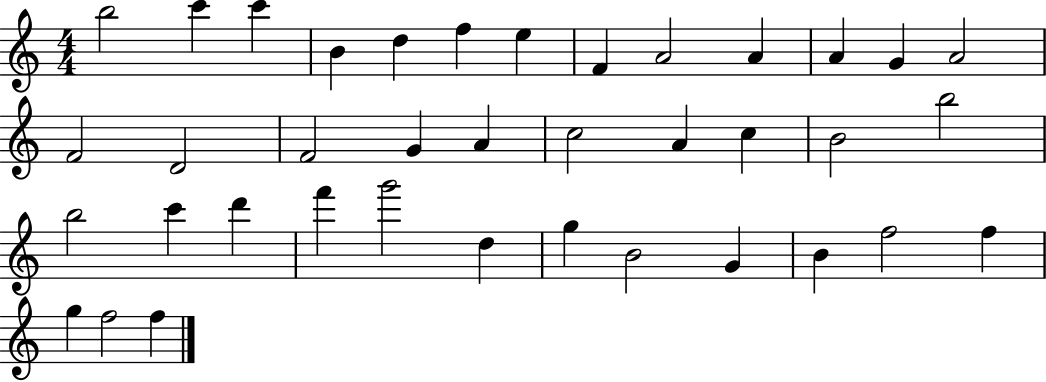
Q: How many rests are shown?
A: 0